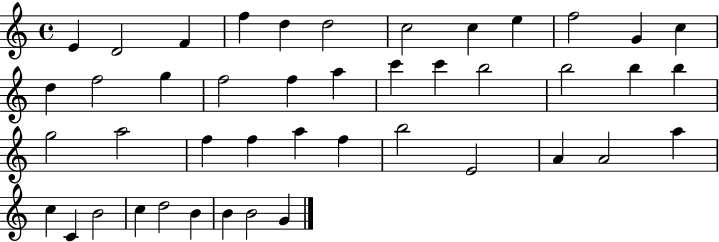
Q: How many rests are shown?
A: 0